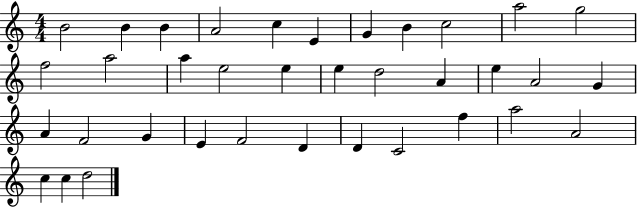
B4/h B4/q B4/q A4/h C5/q E4/q G4/q B4/q C5/h A5/h G5/h F5/h A5/h A5/q E5/h E5/q E5/q D5/h A4/q E5/q A4/h G4/q A4/q F4/h G4/q E4/q F4/h D4/q D4/q C4/h F5/q A5/h A4/h C5/q C5/q D5/h